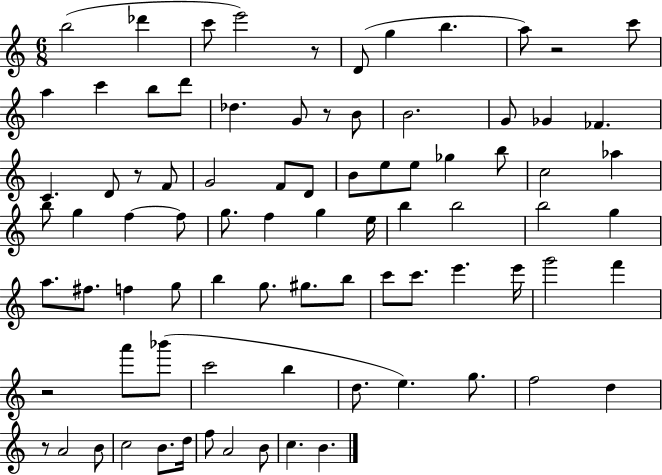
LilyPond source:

{
  \clef treble
  \numericTimeSignature
  \time 6/8
  \key c \major
  b''2( des'''4 | c'''8 e'''2) r8 | d'8( g''4 b''4. | a''8) r2 c'''8 | \break a''4 c'''4 b''8 d'''8 | des''4. g'8 r8 b'8 | b'2. | g'8 ges'4 fes'4. | \break c'4. d'8 r8 f'8 | g'2 f'8 d'8 | b'8 e''8 e''8 ges''4 b''8 | c''2 aes''4 | \break b''8 g''4 f''4~ f''8 | g''8. f''4 g''4 e''16 | b''4 b''2 | b''2 g''4 | \break a''8. fis''8. f''4 g''8 | b''4 g''8. gis''8. b''8 | c'''8 c'''8. e'''4. e'''16 | g'''2 f'''4 | \break r2 a'''8 bes'''8( | c'''2 b''4 | d''8. e''4.) g''8. | f''2 d''4 | \break r8 a'2 b'8 | c''2 b'8. d''16 | f''8 a'2 b'8 | c''4. b'4. | \break \bar "|."
}